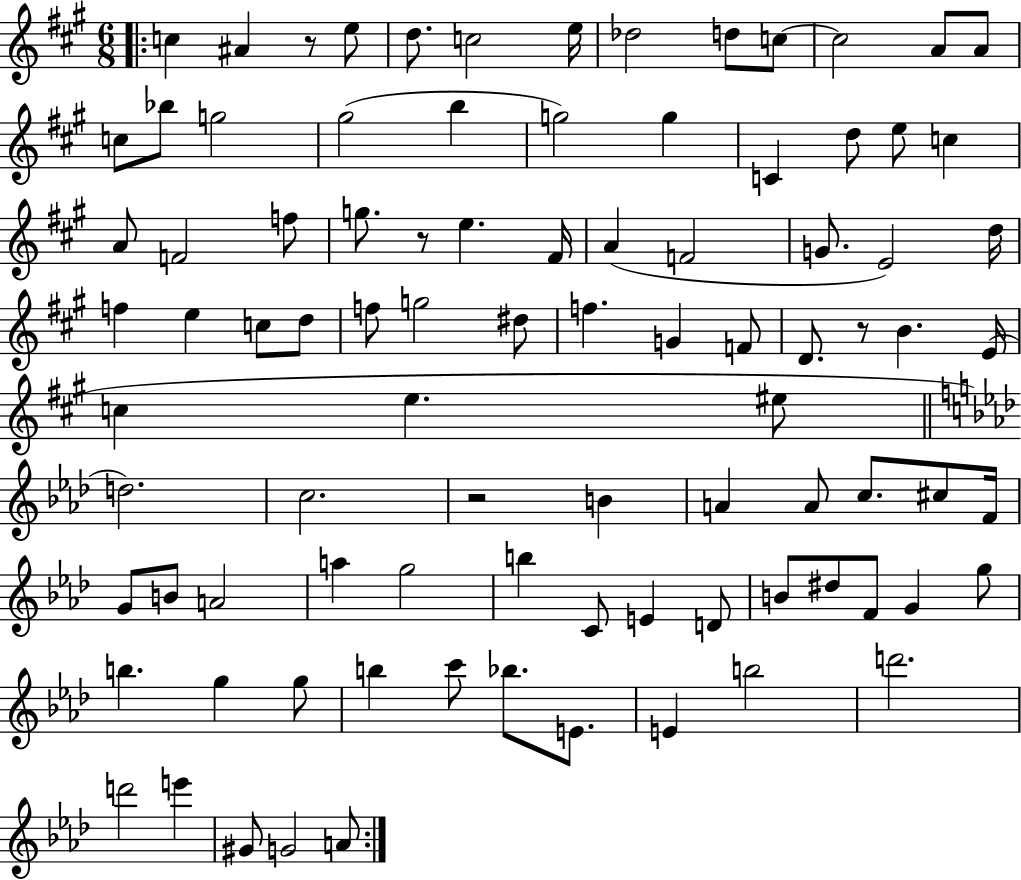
C5/q A#4/q R/e E5/e D5/e. C5/h E5/s Db5/h D5/e C5/e C5/h A4/e A4/e C5/e Bb5/e G5/h G#5/h B5/q G5/h G5/q C4/q D5/e E5/e C5/q A4/e F4/h F5/e G5/e. R/e E5/q. F#4/s A4/q F4/h G4/e. E4/h D5/s F5/q E5/q C5/e D5/e F5/e G5/h D#5/e F5/q. G4/q F4/e D4/e. R/e B4/q. E4/s C5/q E5/q. E#5/e D5/h. C5/h. R/h B4/q A4/q A4/e C5/e. C#5/e F4/s G4/e B4/e A4/h A5/q G5/h B5/q C4/e E4/q D4/e B4/e D#5/e F4/e G4/q G5/e B5/q. G5/q G5/e B5/q C6/e Bb5/e. E4/e. E4/q B5/h D6/h. D6/h E6/q G#4/e G4/h A4/e